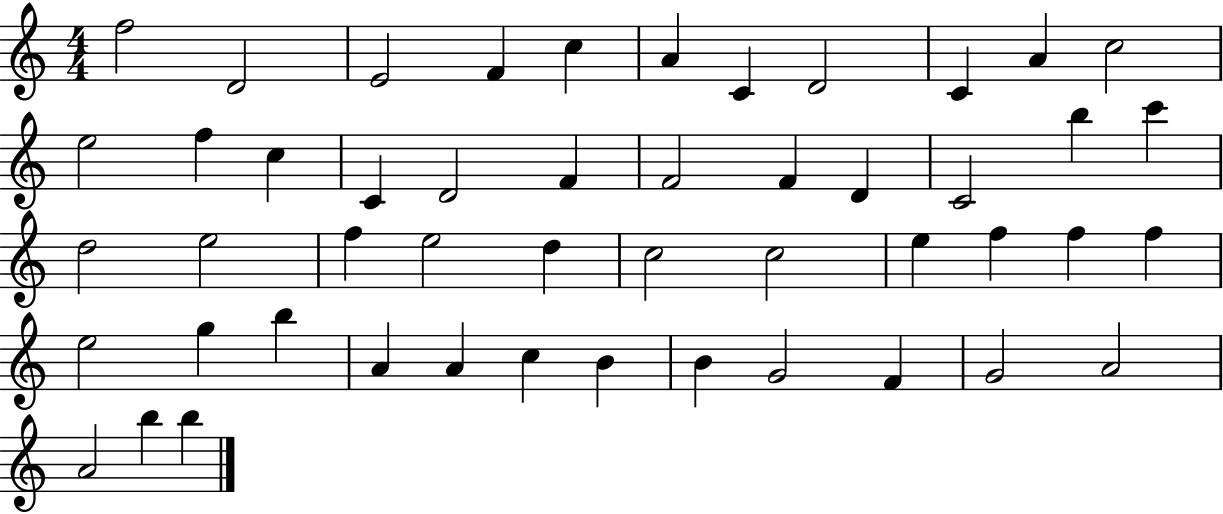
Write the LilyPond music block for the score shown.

{
  \clef treble
  \numericTimeSignature
  \time 4/4
  \key c \major
  f''2 d'2 | e'2 f'4 c''4 | a'4 c'4 d'2 | c'4 a'4 c''2 | \break e''2 f''4 c''4 | c'4 d'2 f'4 | f'2 f'4 d'4 | c'2 b''4 c'''4 | \break d''2 e''2 | f''4 e''2 d''4 | c''2 c''2 | e''4 f''4 f''4 f''4 | \break e''2 g''4 b''4 | a'4 a'4 c''4 b'4 | b'4 g'2 f'4 | g'2 a'2 | \break a'2 b''4 b''4 | \bar "|."
}